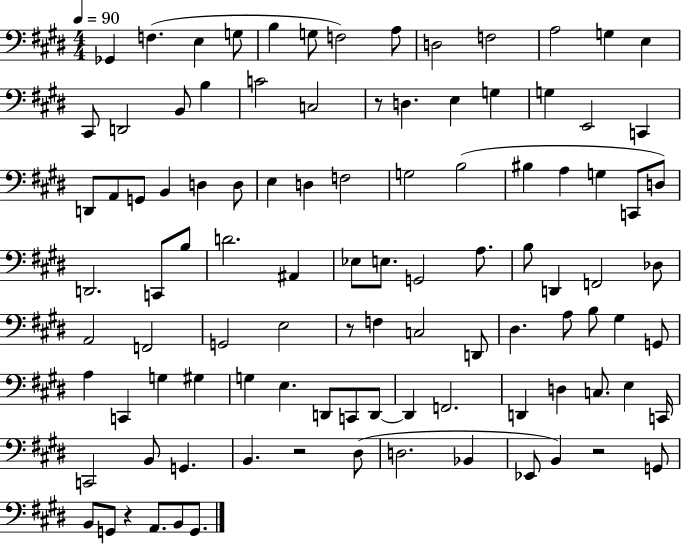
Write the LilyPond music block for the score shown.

{
  \clef bass
  \numericTimeSignature
  \time 4/4
  \key e \major
  \tempo 4 = 90
  ges,4 f4.( e4 g8 | b4 g8 f2) a8 | d2 f2 | a2 g4 e4 | \break cis,8 d,2 b,8 b4 | c'2 c2 | r8 d4. e4 g4 | g4 e,2 c,4 | \break d,8 a,8 g,8 b,4 d4 d8 | e4 d4 f2 | g2 b2( | bis4 a4 g4 c,8 d8) | \break d,2. c,8 b8 | d'2. ais,4 | ees8 e8. g,2 a8. | b8 d,4 f,2 des8 | \break a,2 f,2 | g,2 e2 | r8 f4 c2 d,8 | dis4. a8 b8 gis4 g,8 | \break a4 c,4 g4 gis4 | g4 e4. d,8 c,8 d,8~ | d,4 f,2. | d,4 d4 c8. e4 c,16 | \break c,2 b,8 g,4. | b,4. r2 dis8( | d2. bes,4 | ees,8 b,4) r2 g,8 | \break b,8 g,8 r4 a,8. b,8 g,8. | \bar "|."
}